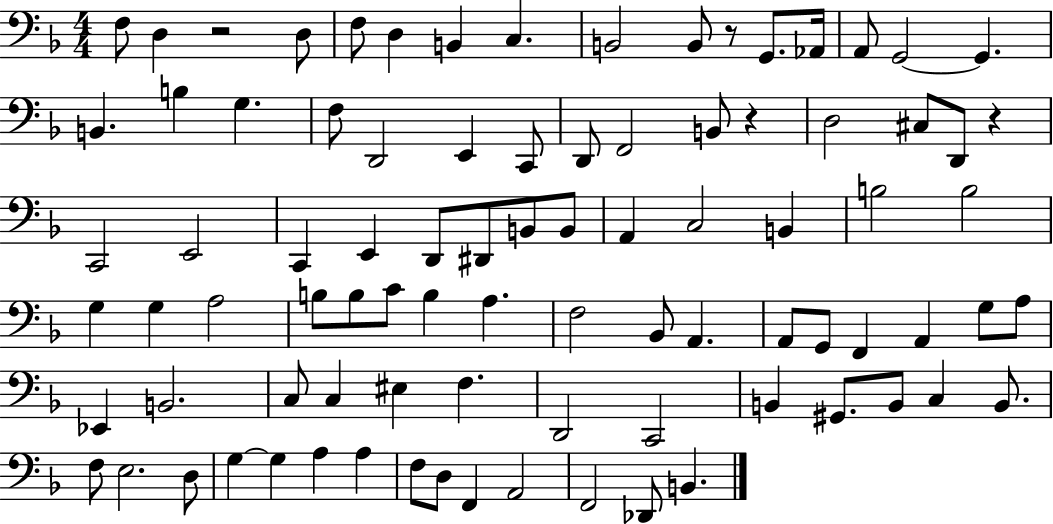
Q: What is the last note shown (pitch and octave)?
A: B2